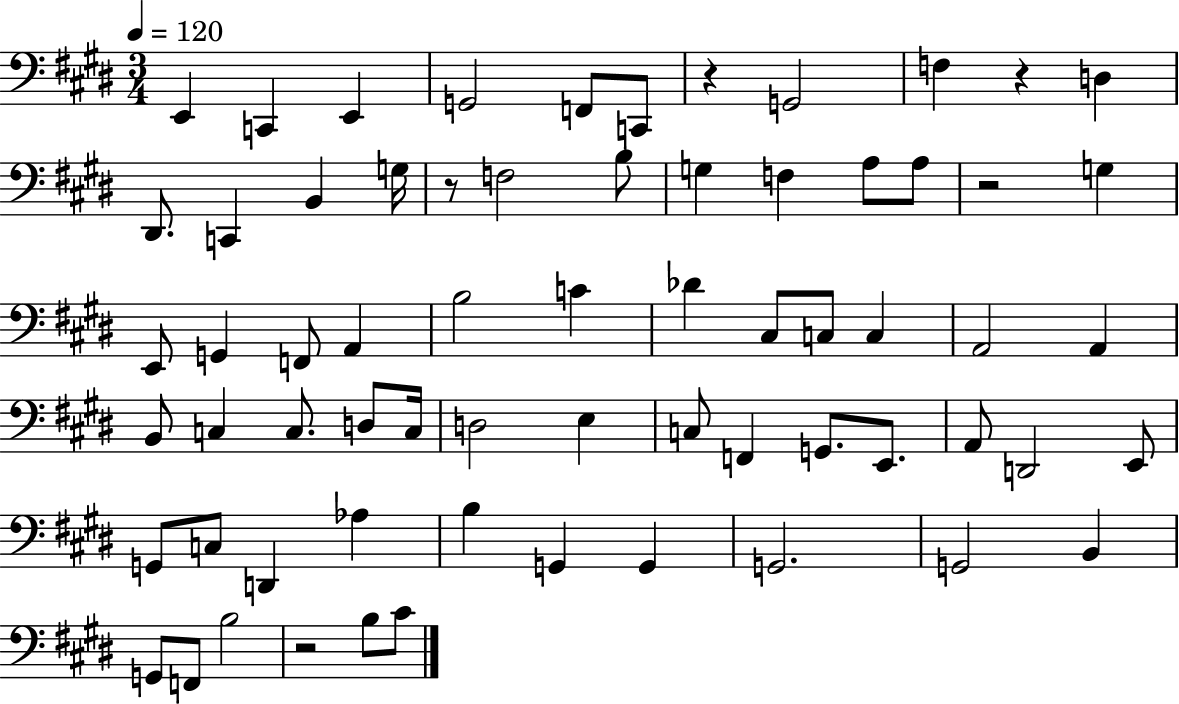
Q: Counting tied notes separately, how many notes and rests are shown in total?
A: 66